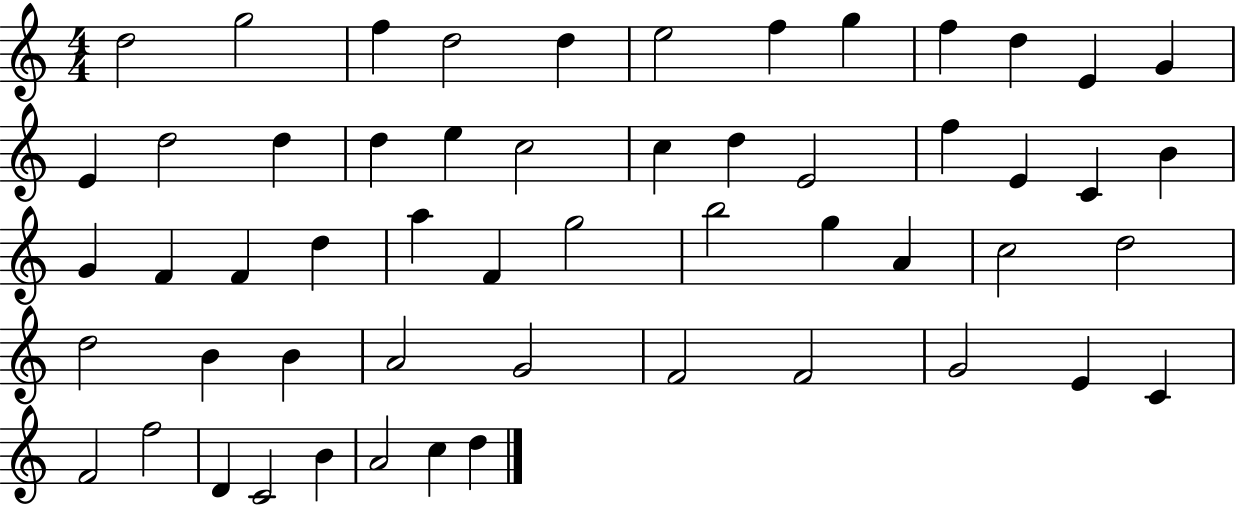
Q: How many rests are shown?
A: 0